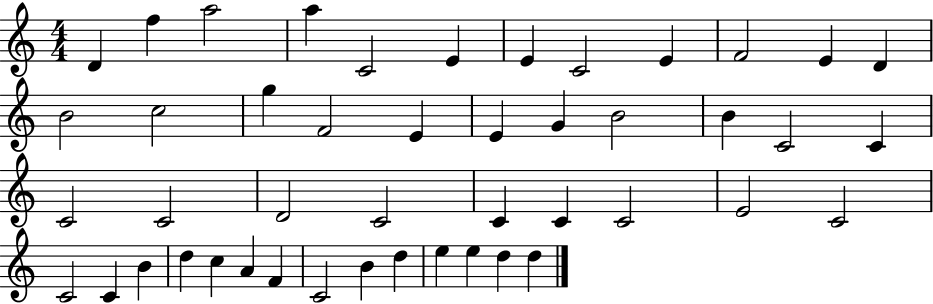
D4/q F5/q A5/h A5/q C4/h E4/q E4/q C4/h E4/q F4/h E4/q D4/q B4/h C5/h G5/q F4/h E4/q E4/q G4/q B4/h B4/q C4/h C4/q C4/h C4/h D4/h C4/h C4/q C4/q C4/h E4/h C4/h C4/h C4/q B4/q D5/q C5/q A4/q F4/q C4/h B4/q D5/q E5/q E5/q D5/q D5/q